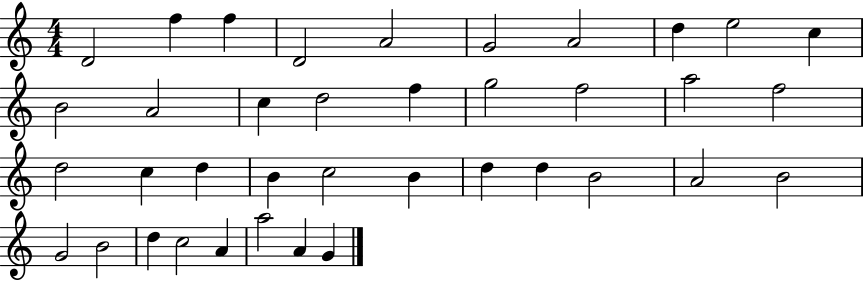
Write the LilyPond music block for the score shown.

{
  \clef treble
  \numericTimeSignature
  \time 4/4
  \key c \major
  d'2 f''4 f''4 | d'2 a'2 | g'2 a'2 | d''4 e''2 c''4 | \break b'2 a'2 | c''4 d''2 f''4 | g''2 f''2 | a''2 f''2 | \break d''2 c''4 d''4 | b'4 c''2 b'4 | d''4 d''4 b'2 | a'2 b'2 | \break g'2 b'2 | d''4 c''2 a'4 | a''2 a'4 g'4 | \bar "|."
}